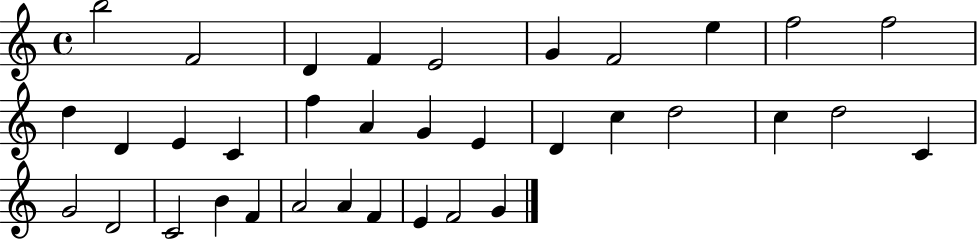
B5/h F4/h D4/q F4/q E4/h G4/q F4/h E5/q F5/h F5/h D5/q D4/q E4/q C4/q F5/q A4/q G4/q E4/q D4/q C5/q D5/h C5/q D5/h C4/q G4/h D4/h C4/h B4/q F4/q A4/h A4/q F4/q E4/q F4/h G4/q